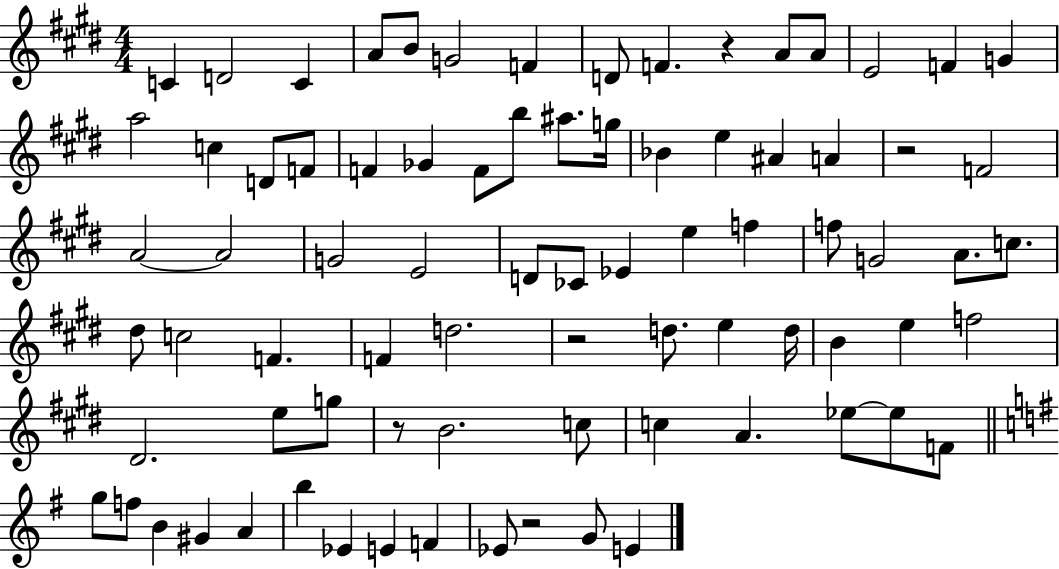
X:1
T:
M:4/4
L:1/8
K:E
=C2 =D4 =C2 | A B =G4 =F2 | =D =F3 z2 A A | E4 =F2 =G2 |
a4 =c2 =D =F | =F2 _G2 =F b ^a3/2 =g/2 | _B2 e2 ^A2 =A2 | z4 =F4 |
A4- A4 | =G4 E4 | =D _C _E2 =e2 =f2 | =f =G4 A3/2 =c3/2 |
d =c4 =F3 | =F2 =d6 | z4 =d3/2 e2 =d/2 | B2 e2 =f4 |
D6 e =g | z B6 =c | =c2 A3 _e- _e =F ||
K:G
g =f B2 ^G2 A2 | b2 _E2 =E2 =F2 | _E z4 G =E2 |]